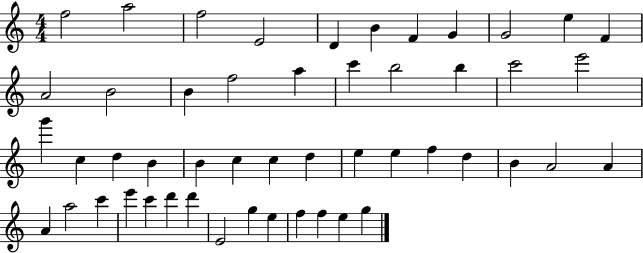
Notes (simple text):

F5/h A5/h F5/h E4/h D4/q B4/q F4/q G4/q G4/h E5/q F4/q A4/h B4/h B4/q F5/h A5/q C6/q B5/h B5/q C6/h E6/h G6/q C5/q D5/q B4/q B4/q C5/q C5/q D5/q E5/q E5/q F5/q D5/q B4/q A4/h A4/q A4/q A5/h C6/q E6/q C6/q D6/q D6/q E4/h G5/q E5/q F5/q F5/q E5/q G5/q